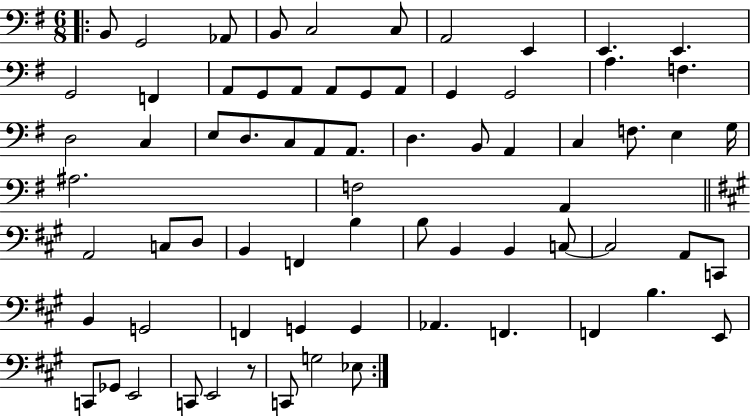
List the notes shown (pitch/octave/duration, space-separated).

B2/e G2/h Ab2/e B2/e C3/h C3/e A2/h E2/q E2/q. E2/q. G2/h F2/q A2/e G2/e A2/e A2/e G2/e A2/e G2/q G2/h A3/q. F3/q. D3/h C3/q E3/e D3/e. C3/e A2/e A2/e. D3/q. B2/e A2/q C3/q F3/e. E3/q G3/s A#3/h. F3/h A2/q A2/h C3/e D3/e B2/q F2/q B3/q B3/e B2/q B2/q C3/e C3/h A2/e C2/e B2/q G2/h F2/q G2/q G2/q Ab2/q. F2/q. F2/q B3/q. E2/e C2/e Gb2/e E2/h C2/e E2/h R/e C2/e G3/h Eb3/e